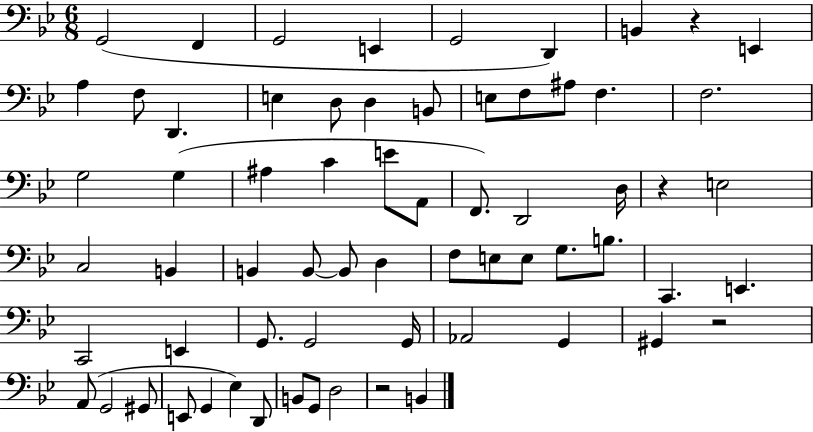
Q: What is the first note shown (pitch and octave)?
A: G2